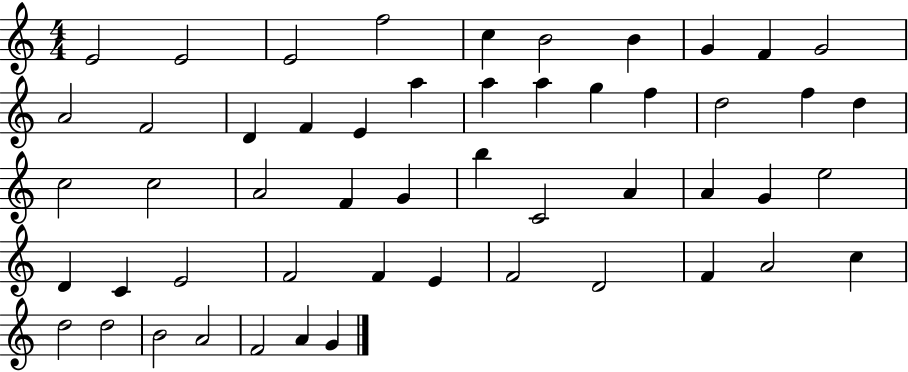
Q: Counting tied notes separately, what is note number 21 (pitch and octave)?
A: D5